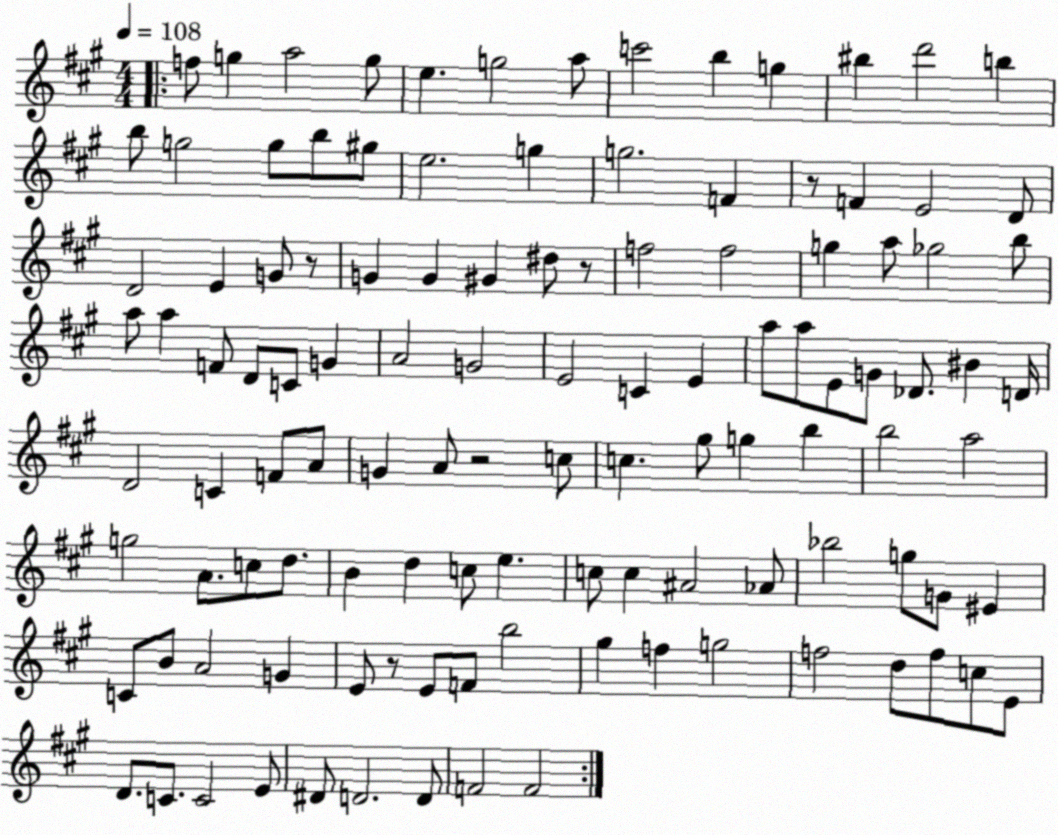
X:1
T:
M:4/4
L:1/8
Q:1/4=108
K:A
|: =f =g2 a4 =g | e3 =g4 a | =c'4 b2 =g2 | ^b2 d'4 =b2 |
b =g4 =g b ^g | e6 =g2 | =g6 =F2 | z =F2 E4 D |
D4 E2 =G z | =G2 =G2 ^G2 ^d z | =f4 =f4 | =g2 a _g4 b |
a a2 =F D =C =G2 | A4 =G4 | E4 =C2 E2 | a a E =G _D3/2 ^B2 =D/2 |
D4 =C2 =F A | =G2 A z4 =c | =c3 g =g2 b2 | b4 a4 |
=g4 A3/2 =c d3/2 | B2 d2 =c e3 | =c =c2 ^A4 _A | _b4 =g =G ^E2 |
=C B A4 =G2 | E z E =F b4 | g2 =f2 =g4 | =f4 d =f =c E |
D3/2 =C3/2 =C4 E | ^D =D6 =D | =F4 =F4 :|